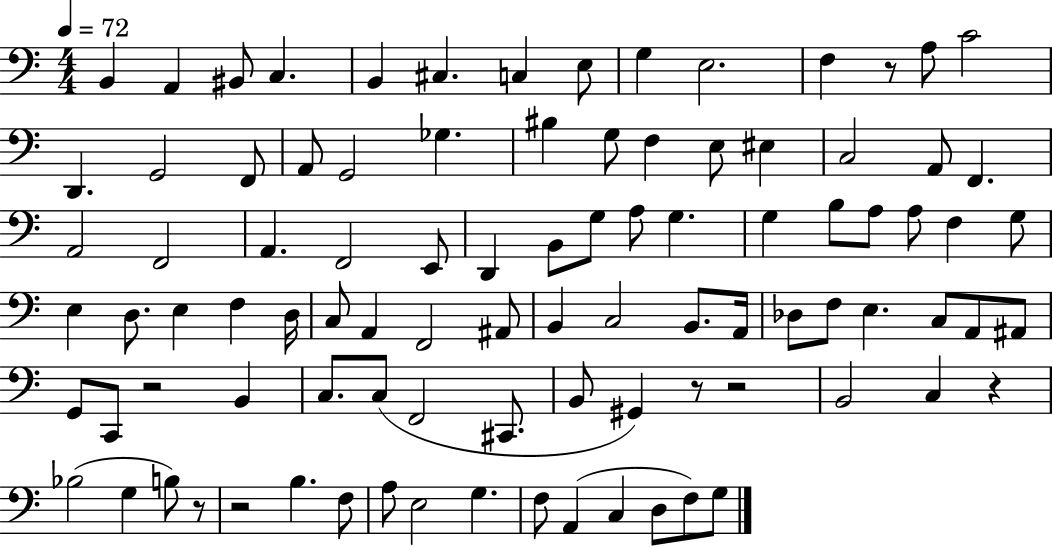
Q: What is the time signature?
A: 4/4